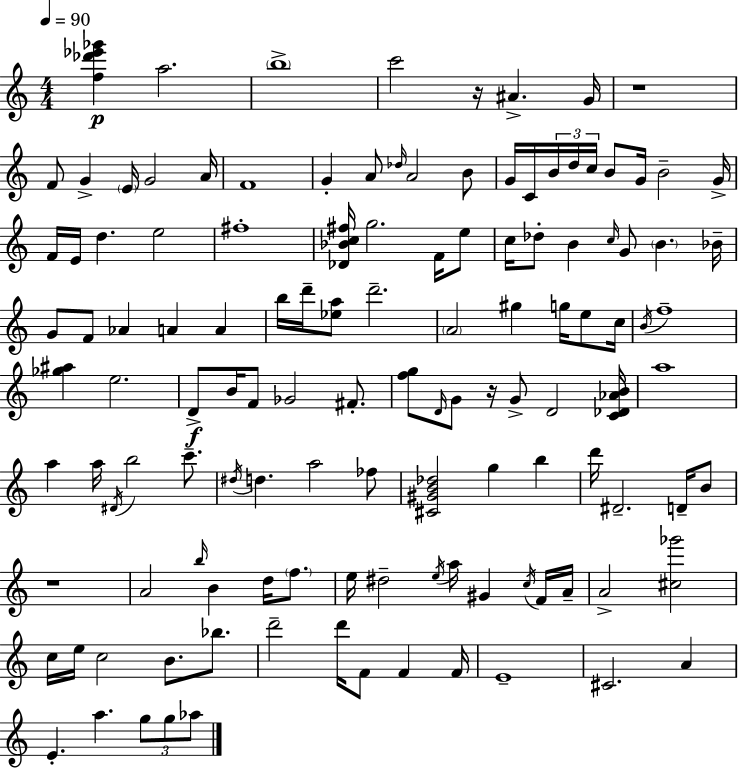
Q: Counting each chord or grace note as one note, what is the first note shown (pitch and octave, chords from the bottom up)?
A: [F5,Db6,Eb6,Gb6]